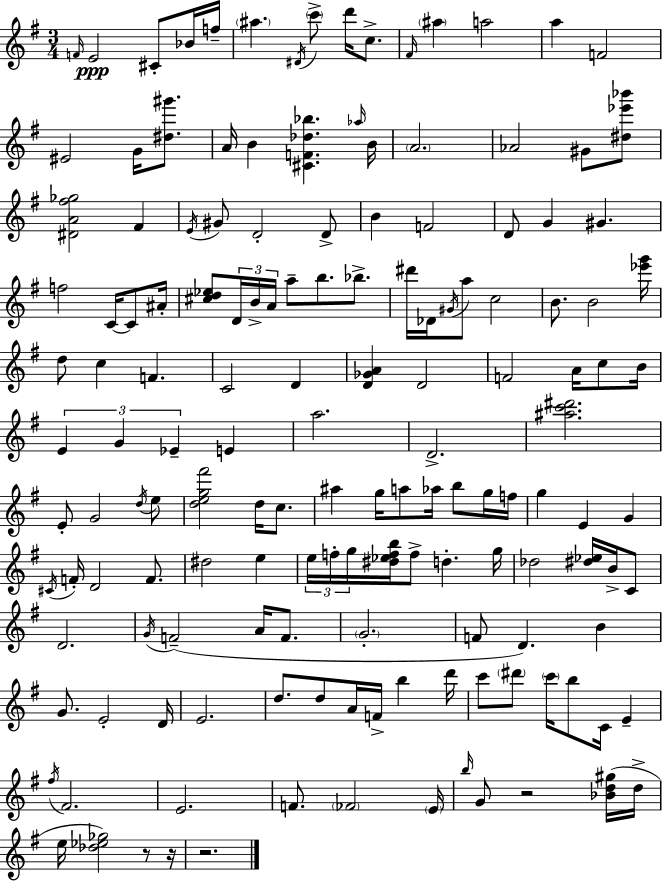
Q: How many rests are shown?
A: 4